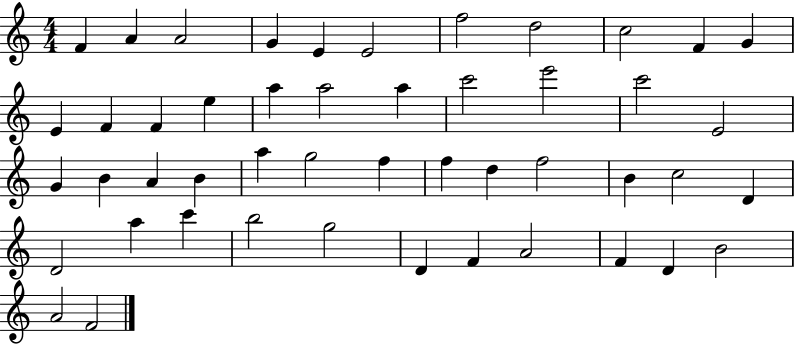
{
  \clef treble
  \numericTimeSignature
  \time 4/4
  \key c \major
  f'4 a'4 a'2 | g'4 e'4 e'2 | f''2 d''2 | c''2 f'4 g'4 | \break e'4 f'4 f'4 e''4 | a''4 a''2 a''4 | c'''2 e'''2 | c'''2 e'2 | \break g'4 b'4 a'4 b'4 | a''4 g''2 f''4 | f''4 d''4 f''2 | b'4 c''2 d'4 | \break d'2 a''4 c'''4 | b''2 g''2 | d'4 f'4 a'2 | f'4 d'4 b'2 | \break a'2 f'2 | \bar "|."
}